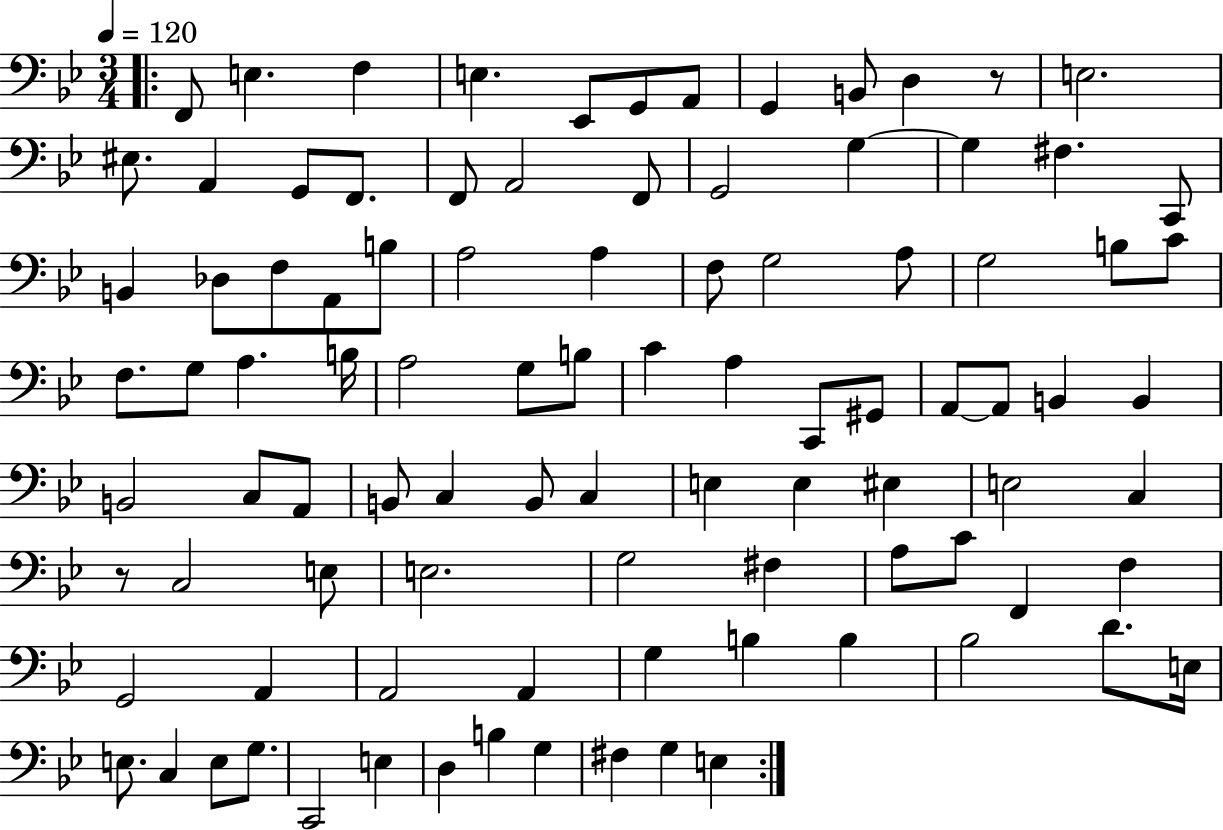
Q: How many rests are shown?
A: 2